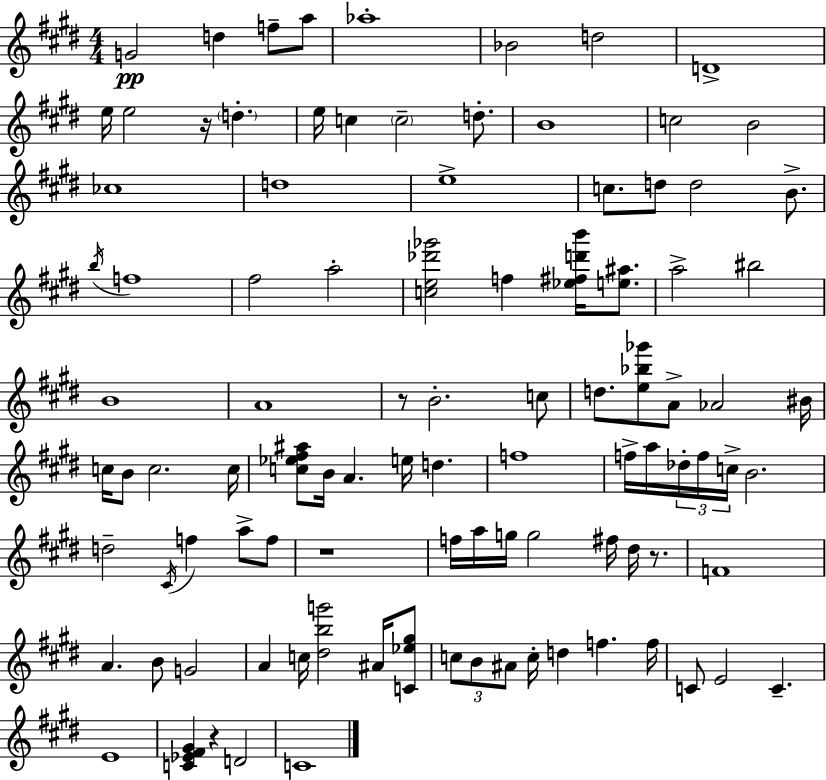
{
  \clef treble
  \numericTimeSignature
  \time 4/4
  \key e \major
  g'2\pp d''4 f''8-- a''8 | aes''1-. | bes'2 d''2 | d'1-> | \break e''16 e''2 r16 \parenthesize d''4.-. | e''16 c''4 \parenthesize c''2-- d''8.-. | b'1 | c''2 b'2 | \break ces''1 | d''1 | e''1-> | c''8. d''8 d''2 b'8.-> | \break \acciaccatura { b''16 } f''1 | fis''2 a''2-. | <c'' e'' des''' ges'''>2 f''4 <ees'' fis'' d''' b'''>16 <e'' ais''>8. | a''2-> bis''2 | \break b'1 | a'1 | r8 b'2.-. c''8 | d''8. <e'' bes'' ges'''>8 a'8-> aes'2 bis'16 | \break c''16 b'8 c''2. c''16 | <c'' ees'' fis'' ais''>8 b'16 a'4. e''16 d''4. | f''1 | f''16-> a''16 \tuplet 3/2 { des''16-. f''16 c''16-> } b'2. | \break d''2-- \acciaccatura { cis'16 } f''4 a''8-> f''8 | r1 | f''16 a''16 g''16 g''2 fis''16 dis''16 r8. | f'1 | \break a'4. b'8 g'2 | a'4 c''16 <dis'' b'' g'''>2 ais'16 <c' ees'' gis''>8 | \tuplet 3/2 { c''8 b'8 ais'8 } c''16-. d''4 f''4. f''16 | c'8 e'2 c'4.-- | \break e'1 | <c' ees' fis' gis'>4 r4 d'2 | c'1 | \bar "|."
}